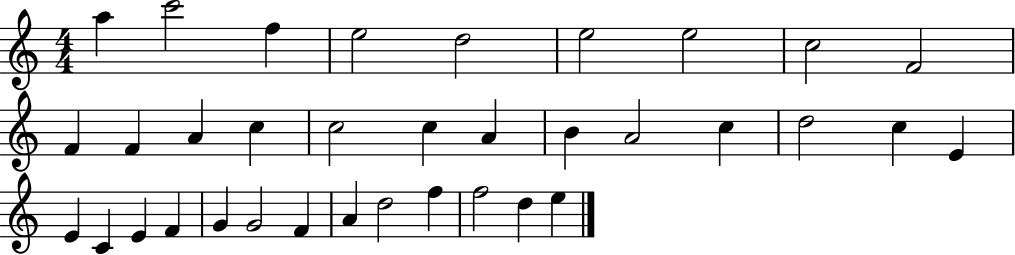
A5/q C6/h F5/q E5/h D5/h E5/h E5/h C5/h F4/h F4/q F4/q A4/q C5/q C5/h C5/q A4/q B4/q A4/h C5/q D5/h C5/q E4/q E4/q C4/q E4/q F4/q G4/q G4/h F4/q A4/q D5/h F5/q F5/h D5/q E5/q